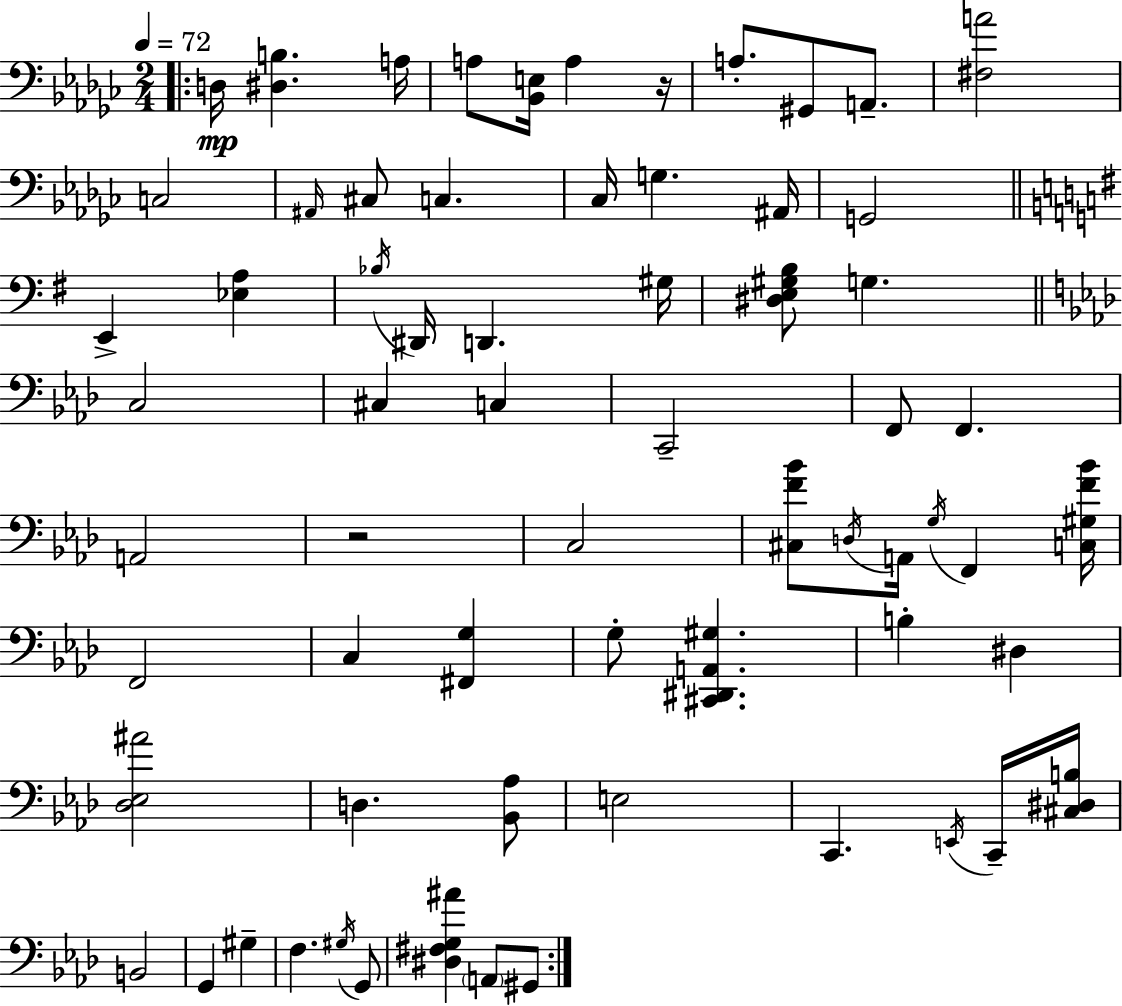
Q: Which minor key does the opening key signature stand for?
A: Eb minor